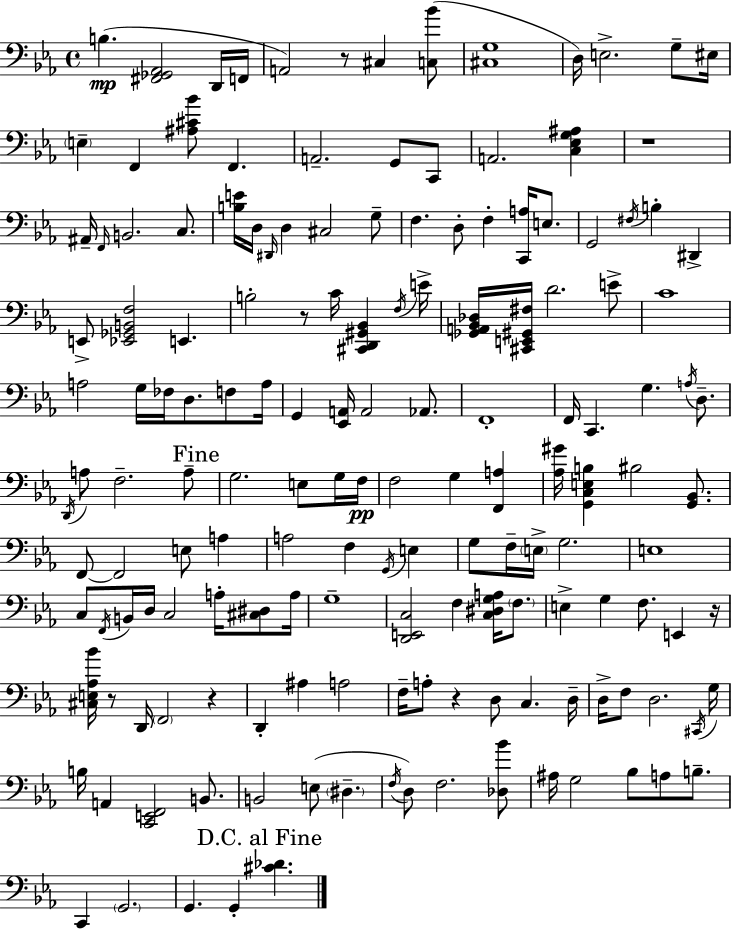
{
  \clef bass
  \time 4/4
  \defaultTimeSignature
  \key c \minor
  b4.(\mp <fis, ges, aes,>2 d,16 f,16 | a,2) r8 cis4 <c bes'>8( | <cis g>1 | d16) e2.-> g8-- eis16 | \break \parenthesize e4-- f,4 <ais cis' bes'>8 f,4. | a,2.-- g,8 c,8 | a,2. <c ees g ais>4 | r1 | \break ais,16-- \grace { f,16 } b,2. c8. | <b e'>16 d16 \grace { dis,16 } d4 cis2 g8-- | f4. d8-. f4-. <c, a>16 e8. | g,2 \acciaccatura { fis16 } b4-. dis,4-> | \break e,8-> <ees, ges, b, f>2 e,4. | b2-. r8 c'16 <cis, d, gis, bes,>4 \acciaccatura { f16 } e'16-> | <ges, a, bes, des>16 <cis, e, gis, fis>16 d'2. e'8-> | c'1 | \break a2 g16 fes16 d8. f8 a16 | g,4 <ees, a,>16 a,2 aes,8. | f,1-. | f,16 c,4. g4. \acciaccatura { a16 } d8.-- | \break \acciaccatura { d,16 } a8 f2.-- a8-- | \once \override Score.RehearsalMark.break-visibility = #begin-of-line-invisible \once \override Score.RehearsalMark.self-alignment-X = #RIGHT \mark "Fine" g2. e8 g16 f16\pp | f2 g4 <f, a>4 | <aes gis'>16 <g, c e b>4 bis2 <g, bes,>8. | \break f,8~ f,2 e8 a4 | a2 f4 \acciaccatura { g,16 } e4 | g8 f16-- \parenthesize e16-> g2. | e1 | \break c8 \acciaccatura { f,16 } b,16 d16 c2 a16-. <cis dis>8 a16 | g1-- | <d, e, c>2 f4 <c dis g a>16 \parenthesize f8. | e4-> g4 f8. e,4 r16 | \break <cis e aes bes'>16 r8 d,16 \parenthesize f,2 r4 | d,4-. ais4 a2 | f16-- a8-. r4 d8 c4. d16-- | d16-> f8 d2. \acciaccatura { cis,16 } g16 | \break b16 a,4 <c, e, f,>2 b,8. | b,2 e8( \parenthesize dis4.-- | \acciaccatura { f16 }) d8 f2. <des bes'>8 | ais16 g2 bes8 a8 b8.-- | \break c,4 \parenthesize g,2. | g,4. g,4-. <cis' des'>4. | \once \override Score.RehearsalMark.break-visibility = #begin-of-line-invisible \once \override Score.RehearsalMark.self-alignment-X = #RIGHT \mark "D.C. al Fine" \bar "|."
}